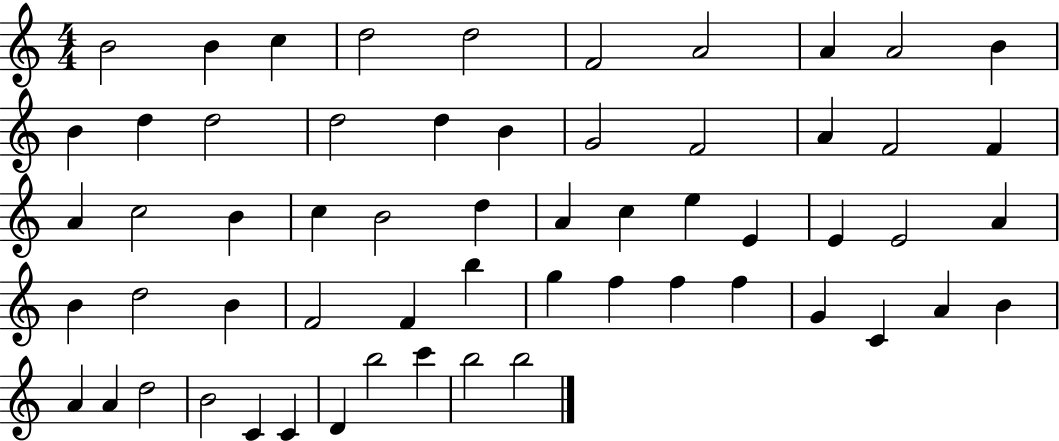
B4/h B4/q C5/q D5/h D5/h F4/h A4/h A4/q A4/h B4/q B4/q D5/q D5/h D5/h D5/q B4/q G4/h F4/h A4/q F4/h F4/q A4/q C5/h B4/q C5/q B4/h D5/q A4/q C5/q E5/q E4/q E4/q E4/h A4/q B4/q D5/h B4/q F4/h F4/q B5/q G5/q F5/q F5/q F5/q G4/q C4/q A4/q B4/q A4/q A4/q D5/h B4/h C4/q C4/q D4/q B5/h C6/q B5/h B5/h